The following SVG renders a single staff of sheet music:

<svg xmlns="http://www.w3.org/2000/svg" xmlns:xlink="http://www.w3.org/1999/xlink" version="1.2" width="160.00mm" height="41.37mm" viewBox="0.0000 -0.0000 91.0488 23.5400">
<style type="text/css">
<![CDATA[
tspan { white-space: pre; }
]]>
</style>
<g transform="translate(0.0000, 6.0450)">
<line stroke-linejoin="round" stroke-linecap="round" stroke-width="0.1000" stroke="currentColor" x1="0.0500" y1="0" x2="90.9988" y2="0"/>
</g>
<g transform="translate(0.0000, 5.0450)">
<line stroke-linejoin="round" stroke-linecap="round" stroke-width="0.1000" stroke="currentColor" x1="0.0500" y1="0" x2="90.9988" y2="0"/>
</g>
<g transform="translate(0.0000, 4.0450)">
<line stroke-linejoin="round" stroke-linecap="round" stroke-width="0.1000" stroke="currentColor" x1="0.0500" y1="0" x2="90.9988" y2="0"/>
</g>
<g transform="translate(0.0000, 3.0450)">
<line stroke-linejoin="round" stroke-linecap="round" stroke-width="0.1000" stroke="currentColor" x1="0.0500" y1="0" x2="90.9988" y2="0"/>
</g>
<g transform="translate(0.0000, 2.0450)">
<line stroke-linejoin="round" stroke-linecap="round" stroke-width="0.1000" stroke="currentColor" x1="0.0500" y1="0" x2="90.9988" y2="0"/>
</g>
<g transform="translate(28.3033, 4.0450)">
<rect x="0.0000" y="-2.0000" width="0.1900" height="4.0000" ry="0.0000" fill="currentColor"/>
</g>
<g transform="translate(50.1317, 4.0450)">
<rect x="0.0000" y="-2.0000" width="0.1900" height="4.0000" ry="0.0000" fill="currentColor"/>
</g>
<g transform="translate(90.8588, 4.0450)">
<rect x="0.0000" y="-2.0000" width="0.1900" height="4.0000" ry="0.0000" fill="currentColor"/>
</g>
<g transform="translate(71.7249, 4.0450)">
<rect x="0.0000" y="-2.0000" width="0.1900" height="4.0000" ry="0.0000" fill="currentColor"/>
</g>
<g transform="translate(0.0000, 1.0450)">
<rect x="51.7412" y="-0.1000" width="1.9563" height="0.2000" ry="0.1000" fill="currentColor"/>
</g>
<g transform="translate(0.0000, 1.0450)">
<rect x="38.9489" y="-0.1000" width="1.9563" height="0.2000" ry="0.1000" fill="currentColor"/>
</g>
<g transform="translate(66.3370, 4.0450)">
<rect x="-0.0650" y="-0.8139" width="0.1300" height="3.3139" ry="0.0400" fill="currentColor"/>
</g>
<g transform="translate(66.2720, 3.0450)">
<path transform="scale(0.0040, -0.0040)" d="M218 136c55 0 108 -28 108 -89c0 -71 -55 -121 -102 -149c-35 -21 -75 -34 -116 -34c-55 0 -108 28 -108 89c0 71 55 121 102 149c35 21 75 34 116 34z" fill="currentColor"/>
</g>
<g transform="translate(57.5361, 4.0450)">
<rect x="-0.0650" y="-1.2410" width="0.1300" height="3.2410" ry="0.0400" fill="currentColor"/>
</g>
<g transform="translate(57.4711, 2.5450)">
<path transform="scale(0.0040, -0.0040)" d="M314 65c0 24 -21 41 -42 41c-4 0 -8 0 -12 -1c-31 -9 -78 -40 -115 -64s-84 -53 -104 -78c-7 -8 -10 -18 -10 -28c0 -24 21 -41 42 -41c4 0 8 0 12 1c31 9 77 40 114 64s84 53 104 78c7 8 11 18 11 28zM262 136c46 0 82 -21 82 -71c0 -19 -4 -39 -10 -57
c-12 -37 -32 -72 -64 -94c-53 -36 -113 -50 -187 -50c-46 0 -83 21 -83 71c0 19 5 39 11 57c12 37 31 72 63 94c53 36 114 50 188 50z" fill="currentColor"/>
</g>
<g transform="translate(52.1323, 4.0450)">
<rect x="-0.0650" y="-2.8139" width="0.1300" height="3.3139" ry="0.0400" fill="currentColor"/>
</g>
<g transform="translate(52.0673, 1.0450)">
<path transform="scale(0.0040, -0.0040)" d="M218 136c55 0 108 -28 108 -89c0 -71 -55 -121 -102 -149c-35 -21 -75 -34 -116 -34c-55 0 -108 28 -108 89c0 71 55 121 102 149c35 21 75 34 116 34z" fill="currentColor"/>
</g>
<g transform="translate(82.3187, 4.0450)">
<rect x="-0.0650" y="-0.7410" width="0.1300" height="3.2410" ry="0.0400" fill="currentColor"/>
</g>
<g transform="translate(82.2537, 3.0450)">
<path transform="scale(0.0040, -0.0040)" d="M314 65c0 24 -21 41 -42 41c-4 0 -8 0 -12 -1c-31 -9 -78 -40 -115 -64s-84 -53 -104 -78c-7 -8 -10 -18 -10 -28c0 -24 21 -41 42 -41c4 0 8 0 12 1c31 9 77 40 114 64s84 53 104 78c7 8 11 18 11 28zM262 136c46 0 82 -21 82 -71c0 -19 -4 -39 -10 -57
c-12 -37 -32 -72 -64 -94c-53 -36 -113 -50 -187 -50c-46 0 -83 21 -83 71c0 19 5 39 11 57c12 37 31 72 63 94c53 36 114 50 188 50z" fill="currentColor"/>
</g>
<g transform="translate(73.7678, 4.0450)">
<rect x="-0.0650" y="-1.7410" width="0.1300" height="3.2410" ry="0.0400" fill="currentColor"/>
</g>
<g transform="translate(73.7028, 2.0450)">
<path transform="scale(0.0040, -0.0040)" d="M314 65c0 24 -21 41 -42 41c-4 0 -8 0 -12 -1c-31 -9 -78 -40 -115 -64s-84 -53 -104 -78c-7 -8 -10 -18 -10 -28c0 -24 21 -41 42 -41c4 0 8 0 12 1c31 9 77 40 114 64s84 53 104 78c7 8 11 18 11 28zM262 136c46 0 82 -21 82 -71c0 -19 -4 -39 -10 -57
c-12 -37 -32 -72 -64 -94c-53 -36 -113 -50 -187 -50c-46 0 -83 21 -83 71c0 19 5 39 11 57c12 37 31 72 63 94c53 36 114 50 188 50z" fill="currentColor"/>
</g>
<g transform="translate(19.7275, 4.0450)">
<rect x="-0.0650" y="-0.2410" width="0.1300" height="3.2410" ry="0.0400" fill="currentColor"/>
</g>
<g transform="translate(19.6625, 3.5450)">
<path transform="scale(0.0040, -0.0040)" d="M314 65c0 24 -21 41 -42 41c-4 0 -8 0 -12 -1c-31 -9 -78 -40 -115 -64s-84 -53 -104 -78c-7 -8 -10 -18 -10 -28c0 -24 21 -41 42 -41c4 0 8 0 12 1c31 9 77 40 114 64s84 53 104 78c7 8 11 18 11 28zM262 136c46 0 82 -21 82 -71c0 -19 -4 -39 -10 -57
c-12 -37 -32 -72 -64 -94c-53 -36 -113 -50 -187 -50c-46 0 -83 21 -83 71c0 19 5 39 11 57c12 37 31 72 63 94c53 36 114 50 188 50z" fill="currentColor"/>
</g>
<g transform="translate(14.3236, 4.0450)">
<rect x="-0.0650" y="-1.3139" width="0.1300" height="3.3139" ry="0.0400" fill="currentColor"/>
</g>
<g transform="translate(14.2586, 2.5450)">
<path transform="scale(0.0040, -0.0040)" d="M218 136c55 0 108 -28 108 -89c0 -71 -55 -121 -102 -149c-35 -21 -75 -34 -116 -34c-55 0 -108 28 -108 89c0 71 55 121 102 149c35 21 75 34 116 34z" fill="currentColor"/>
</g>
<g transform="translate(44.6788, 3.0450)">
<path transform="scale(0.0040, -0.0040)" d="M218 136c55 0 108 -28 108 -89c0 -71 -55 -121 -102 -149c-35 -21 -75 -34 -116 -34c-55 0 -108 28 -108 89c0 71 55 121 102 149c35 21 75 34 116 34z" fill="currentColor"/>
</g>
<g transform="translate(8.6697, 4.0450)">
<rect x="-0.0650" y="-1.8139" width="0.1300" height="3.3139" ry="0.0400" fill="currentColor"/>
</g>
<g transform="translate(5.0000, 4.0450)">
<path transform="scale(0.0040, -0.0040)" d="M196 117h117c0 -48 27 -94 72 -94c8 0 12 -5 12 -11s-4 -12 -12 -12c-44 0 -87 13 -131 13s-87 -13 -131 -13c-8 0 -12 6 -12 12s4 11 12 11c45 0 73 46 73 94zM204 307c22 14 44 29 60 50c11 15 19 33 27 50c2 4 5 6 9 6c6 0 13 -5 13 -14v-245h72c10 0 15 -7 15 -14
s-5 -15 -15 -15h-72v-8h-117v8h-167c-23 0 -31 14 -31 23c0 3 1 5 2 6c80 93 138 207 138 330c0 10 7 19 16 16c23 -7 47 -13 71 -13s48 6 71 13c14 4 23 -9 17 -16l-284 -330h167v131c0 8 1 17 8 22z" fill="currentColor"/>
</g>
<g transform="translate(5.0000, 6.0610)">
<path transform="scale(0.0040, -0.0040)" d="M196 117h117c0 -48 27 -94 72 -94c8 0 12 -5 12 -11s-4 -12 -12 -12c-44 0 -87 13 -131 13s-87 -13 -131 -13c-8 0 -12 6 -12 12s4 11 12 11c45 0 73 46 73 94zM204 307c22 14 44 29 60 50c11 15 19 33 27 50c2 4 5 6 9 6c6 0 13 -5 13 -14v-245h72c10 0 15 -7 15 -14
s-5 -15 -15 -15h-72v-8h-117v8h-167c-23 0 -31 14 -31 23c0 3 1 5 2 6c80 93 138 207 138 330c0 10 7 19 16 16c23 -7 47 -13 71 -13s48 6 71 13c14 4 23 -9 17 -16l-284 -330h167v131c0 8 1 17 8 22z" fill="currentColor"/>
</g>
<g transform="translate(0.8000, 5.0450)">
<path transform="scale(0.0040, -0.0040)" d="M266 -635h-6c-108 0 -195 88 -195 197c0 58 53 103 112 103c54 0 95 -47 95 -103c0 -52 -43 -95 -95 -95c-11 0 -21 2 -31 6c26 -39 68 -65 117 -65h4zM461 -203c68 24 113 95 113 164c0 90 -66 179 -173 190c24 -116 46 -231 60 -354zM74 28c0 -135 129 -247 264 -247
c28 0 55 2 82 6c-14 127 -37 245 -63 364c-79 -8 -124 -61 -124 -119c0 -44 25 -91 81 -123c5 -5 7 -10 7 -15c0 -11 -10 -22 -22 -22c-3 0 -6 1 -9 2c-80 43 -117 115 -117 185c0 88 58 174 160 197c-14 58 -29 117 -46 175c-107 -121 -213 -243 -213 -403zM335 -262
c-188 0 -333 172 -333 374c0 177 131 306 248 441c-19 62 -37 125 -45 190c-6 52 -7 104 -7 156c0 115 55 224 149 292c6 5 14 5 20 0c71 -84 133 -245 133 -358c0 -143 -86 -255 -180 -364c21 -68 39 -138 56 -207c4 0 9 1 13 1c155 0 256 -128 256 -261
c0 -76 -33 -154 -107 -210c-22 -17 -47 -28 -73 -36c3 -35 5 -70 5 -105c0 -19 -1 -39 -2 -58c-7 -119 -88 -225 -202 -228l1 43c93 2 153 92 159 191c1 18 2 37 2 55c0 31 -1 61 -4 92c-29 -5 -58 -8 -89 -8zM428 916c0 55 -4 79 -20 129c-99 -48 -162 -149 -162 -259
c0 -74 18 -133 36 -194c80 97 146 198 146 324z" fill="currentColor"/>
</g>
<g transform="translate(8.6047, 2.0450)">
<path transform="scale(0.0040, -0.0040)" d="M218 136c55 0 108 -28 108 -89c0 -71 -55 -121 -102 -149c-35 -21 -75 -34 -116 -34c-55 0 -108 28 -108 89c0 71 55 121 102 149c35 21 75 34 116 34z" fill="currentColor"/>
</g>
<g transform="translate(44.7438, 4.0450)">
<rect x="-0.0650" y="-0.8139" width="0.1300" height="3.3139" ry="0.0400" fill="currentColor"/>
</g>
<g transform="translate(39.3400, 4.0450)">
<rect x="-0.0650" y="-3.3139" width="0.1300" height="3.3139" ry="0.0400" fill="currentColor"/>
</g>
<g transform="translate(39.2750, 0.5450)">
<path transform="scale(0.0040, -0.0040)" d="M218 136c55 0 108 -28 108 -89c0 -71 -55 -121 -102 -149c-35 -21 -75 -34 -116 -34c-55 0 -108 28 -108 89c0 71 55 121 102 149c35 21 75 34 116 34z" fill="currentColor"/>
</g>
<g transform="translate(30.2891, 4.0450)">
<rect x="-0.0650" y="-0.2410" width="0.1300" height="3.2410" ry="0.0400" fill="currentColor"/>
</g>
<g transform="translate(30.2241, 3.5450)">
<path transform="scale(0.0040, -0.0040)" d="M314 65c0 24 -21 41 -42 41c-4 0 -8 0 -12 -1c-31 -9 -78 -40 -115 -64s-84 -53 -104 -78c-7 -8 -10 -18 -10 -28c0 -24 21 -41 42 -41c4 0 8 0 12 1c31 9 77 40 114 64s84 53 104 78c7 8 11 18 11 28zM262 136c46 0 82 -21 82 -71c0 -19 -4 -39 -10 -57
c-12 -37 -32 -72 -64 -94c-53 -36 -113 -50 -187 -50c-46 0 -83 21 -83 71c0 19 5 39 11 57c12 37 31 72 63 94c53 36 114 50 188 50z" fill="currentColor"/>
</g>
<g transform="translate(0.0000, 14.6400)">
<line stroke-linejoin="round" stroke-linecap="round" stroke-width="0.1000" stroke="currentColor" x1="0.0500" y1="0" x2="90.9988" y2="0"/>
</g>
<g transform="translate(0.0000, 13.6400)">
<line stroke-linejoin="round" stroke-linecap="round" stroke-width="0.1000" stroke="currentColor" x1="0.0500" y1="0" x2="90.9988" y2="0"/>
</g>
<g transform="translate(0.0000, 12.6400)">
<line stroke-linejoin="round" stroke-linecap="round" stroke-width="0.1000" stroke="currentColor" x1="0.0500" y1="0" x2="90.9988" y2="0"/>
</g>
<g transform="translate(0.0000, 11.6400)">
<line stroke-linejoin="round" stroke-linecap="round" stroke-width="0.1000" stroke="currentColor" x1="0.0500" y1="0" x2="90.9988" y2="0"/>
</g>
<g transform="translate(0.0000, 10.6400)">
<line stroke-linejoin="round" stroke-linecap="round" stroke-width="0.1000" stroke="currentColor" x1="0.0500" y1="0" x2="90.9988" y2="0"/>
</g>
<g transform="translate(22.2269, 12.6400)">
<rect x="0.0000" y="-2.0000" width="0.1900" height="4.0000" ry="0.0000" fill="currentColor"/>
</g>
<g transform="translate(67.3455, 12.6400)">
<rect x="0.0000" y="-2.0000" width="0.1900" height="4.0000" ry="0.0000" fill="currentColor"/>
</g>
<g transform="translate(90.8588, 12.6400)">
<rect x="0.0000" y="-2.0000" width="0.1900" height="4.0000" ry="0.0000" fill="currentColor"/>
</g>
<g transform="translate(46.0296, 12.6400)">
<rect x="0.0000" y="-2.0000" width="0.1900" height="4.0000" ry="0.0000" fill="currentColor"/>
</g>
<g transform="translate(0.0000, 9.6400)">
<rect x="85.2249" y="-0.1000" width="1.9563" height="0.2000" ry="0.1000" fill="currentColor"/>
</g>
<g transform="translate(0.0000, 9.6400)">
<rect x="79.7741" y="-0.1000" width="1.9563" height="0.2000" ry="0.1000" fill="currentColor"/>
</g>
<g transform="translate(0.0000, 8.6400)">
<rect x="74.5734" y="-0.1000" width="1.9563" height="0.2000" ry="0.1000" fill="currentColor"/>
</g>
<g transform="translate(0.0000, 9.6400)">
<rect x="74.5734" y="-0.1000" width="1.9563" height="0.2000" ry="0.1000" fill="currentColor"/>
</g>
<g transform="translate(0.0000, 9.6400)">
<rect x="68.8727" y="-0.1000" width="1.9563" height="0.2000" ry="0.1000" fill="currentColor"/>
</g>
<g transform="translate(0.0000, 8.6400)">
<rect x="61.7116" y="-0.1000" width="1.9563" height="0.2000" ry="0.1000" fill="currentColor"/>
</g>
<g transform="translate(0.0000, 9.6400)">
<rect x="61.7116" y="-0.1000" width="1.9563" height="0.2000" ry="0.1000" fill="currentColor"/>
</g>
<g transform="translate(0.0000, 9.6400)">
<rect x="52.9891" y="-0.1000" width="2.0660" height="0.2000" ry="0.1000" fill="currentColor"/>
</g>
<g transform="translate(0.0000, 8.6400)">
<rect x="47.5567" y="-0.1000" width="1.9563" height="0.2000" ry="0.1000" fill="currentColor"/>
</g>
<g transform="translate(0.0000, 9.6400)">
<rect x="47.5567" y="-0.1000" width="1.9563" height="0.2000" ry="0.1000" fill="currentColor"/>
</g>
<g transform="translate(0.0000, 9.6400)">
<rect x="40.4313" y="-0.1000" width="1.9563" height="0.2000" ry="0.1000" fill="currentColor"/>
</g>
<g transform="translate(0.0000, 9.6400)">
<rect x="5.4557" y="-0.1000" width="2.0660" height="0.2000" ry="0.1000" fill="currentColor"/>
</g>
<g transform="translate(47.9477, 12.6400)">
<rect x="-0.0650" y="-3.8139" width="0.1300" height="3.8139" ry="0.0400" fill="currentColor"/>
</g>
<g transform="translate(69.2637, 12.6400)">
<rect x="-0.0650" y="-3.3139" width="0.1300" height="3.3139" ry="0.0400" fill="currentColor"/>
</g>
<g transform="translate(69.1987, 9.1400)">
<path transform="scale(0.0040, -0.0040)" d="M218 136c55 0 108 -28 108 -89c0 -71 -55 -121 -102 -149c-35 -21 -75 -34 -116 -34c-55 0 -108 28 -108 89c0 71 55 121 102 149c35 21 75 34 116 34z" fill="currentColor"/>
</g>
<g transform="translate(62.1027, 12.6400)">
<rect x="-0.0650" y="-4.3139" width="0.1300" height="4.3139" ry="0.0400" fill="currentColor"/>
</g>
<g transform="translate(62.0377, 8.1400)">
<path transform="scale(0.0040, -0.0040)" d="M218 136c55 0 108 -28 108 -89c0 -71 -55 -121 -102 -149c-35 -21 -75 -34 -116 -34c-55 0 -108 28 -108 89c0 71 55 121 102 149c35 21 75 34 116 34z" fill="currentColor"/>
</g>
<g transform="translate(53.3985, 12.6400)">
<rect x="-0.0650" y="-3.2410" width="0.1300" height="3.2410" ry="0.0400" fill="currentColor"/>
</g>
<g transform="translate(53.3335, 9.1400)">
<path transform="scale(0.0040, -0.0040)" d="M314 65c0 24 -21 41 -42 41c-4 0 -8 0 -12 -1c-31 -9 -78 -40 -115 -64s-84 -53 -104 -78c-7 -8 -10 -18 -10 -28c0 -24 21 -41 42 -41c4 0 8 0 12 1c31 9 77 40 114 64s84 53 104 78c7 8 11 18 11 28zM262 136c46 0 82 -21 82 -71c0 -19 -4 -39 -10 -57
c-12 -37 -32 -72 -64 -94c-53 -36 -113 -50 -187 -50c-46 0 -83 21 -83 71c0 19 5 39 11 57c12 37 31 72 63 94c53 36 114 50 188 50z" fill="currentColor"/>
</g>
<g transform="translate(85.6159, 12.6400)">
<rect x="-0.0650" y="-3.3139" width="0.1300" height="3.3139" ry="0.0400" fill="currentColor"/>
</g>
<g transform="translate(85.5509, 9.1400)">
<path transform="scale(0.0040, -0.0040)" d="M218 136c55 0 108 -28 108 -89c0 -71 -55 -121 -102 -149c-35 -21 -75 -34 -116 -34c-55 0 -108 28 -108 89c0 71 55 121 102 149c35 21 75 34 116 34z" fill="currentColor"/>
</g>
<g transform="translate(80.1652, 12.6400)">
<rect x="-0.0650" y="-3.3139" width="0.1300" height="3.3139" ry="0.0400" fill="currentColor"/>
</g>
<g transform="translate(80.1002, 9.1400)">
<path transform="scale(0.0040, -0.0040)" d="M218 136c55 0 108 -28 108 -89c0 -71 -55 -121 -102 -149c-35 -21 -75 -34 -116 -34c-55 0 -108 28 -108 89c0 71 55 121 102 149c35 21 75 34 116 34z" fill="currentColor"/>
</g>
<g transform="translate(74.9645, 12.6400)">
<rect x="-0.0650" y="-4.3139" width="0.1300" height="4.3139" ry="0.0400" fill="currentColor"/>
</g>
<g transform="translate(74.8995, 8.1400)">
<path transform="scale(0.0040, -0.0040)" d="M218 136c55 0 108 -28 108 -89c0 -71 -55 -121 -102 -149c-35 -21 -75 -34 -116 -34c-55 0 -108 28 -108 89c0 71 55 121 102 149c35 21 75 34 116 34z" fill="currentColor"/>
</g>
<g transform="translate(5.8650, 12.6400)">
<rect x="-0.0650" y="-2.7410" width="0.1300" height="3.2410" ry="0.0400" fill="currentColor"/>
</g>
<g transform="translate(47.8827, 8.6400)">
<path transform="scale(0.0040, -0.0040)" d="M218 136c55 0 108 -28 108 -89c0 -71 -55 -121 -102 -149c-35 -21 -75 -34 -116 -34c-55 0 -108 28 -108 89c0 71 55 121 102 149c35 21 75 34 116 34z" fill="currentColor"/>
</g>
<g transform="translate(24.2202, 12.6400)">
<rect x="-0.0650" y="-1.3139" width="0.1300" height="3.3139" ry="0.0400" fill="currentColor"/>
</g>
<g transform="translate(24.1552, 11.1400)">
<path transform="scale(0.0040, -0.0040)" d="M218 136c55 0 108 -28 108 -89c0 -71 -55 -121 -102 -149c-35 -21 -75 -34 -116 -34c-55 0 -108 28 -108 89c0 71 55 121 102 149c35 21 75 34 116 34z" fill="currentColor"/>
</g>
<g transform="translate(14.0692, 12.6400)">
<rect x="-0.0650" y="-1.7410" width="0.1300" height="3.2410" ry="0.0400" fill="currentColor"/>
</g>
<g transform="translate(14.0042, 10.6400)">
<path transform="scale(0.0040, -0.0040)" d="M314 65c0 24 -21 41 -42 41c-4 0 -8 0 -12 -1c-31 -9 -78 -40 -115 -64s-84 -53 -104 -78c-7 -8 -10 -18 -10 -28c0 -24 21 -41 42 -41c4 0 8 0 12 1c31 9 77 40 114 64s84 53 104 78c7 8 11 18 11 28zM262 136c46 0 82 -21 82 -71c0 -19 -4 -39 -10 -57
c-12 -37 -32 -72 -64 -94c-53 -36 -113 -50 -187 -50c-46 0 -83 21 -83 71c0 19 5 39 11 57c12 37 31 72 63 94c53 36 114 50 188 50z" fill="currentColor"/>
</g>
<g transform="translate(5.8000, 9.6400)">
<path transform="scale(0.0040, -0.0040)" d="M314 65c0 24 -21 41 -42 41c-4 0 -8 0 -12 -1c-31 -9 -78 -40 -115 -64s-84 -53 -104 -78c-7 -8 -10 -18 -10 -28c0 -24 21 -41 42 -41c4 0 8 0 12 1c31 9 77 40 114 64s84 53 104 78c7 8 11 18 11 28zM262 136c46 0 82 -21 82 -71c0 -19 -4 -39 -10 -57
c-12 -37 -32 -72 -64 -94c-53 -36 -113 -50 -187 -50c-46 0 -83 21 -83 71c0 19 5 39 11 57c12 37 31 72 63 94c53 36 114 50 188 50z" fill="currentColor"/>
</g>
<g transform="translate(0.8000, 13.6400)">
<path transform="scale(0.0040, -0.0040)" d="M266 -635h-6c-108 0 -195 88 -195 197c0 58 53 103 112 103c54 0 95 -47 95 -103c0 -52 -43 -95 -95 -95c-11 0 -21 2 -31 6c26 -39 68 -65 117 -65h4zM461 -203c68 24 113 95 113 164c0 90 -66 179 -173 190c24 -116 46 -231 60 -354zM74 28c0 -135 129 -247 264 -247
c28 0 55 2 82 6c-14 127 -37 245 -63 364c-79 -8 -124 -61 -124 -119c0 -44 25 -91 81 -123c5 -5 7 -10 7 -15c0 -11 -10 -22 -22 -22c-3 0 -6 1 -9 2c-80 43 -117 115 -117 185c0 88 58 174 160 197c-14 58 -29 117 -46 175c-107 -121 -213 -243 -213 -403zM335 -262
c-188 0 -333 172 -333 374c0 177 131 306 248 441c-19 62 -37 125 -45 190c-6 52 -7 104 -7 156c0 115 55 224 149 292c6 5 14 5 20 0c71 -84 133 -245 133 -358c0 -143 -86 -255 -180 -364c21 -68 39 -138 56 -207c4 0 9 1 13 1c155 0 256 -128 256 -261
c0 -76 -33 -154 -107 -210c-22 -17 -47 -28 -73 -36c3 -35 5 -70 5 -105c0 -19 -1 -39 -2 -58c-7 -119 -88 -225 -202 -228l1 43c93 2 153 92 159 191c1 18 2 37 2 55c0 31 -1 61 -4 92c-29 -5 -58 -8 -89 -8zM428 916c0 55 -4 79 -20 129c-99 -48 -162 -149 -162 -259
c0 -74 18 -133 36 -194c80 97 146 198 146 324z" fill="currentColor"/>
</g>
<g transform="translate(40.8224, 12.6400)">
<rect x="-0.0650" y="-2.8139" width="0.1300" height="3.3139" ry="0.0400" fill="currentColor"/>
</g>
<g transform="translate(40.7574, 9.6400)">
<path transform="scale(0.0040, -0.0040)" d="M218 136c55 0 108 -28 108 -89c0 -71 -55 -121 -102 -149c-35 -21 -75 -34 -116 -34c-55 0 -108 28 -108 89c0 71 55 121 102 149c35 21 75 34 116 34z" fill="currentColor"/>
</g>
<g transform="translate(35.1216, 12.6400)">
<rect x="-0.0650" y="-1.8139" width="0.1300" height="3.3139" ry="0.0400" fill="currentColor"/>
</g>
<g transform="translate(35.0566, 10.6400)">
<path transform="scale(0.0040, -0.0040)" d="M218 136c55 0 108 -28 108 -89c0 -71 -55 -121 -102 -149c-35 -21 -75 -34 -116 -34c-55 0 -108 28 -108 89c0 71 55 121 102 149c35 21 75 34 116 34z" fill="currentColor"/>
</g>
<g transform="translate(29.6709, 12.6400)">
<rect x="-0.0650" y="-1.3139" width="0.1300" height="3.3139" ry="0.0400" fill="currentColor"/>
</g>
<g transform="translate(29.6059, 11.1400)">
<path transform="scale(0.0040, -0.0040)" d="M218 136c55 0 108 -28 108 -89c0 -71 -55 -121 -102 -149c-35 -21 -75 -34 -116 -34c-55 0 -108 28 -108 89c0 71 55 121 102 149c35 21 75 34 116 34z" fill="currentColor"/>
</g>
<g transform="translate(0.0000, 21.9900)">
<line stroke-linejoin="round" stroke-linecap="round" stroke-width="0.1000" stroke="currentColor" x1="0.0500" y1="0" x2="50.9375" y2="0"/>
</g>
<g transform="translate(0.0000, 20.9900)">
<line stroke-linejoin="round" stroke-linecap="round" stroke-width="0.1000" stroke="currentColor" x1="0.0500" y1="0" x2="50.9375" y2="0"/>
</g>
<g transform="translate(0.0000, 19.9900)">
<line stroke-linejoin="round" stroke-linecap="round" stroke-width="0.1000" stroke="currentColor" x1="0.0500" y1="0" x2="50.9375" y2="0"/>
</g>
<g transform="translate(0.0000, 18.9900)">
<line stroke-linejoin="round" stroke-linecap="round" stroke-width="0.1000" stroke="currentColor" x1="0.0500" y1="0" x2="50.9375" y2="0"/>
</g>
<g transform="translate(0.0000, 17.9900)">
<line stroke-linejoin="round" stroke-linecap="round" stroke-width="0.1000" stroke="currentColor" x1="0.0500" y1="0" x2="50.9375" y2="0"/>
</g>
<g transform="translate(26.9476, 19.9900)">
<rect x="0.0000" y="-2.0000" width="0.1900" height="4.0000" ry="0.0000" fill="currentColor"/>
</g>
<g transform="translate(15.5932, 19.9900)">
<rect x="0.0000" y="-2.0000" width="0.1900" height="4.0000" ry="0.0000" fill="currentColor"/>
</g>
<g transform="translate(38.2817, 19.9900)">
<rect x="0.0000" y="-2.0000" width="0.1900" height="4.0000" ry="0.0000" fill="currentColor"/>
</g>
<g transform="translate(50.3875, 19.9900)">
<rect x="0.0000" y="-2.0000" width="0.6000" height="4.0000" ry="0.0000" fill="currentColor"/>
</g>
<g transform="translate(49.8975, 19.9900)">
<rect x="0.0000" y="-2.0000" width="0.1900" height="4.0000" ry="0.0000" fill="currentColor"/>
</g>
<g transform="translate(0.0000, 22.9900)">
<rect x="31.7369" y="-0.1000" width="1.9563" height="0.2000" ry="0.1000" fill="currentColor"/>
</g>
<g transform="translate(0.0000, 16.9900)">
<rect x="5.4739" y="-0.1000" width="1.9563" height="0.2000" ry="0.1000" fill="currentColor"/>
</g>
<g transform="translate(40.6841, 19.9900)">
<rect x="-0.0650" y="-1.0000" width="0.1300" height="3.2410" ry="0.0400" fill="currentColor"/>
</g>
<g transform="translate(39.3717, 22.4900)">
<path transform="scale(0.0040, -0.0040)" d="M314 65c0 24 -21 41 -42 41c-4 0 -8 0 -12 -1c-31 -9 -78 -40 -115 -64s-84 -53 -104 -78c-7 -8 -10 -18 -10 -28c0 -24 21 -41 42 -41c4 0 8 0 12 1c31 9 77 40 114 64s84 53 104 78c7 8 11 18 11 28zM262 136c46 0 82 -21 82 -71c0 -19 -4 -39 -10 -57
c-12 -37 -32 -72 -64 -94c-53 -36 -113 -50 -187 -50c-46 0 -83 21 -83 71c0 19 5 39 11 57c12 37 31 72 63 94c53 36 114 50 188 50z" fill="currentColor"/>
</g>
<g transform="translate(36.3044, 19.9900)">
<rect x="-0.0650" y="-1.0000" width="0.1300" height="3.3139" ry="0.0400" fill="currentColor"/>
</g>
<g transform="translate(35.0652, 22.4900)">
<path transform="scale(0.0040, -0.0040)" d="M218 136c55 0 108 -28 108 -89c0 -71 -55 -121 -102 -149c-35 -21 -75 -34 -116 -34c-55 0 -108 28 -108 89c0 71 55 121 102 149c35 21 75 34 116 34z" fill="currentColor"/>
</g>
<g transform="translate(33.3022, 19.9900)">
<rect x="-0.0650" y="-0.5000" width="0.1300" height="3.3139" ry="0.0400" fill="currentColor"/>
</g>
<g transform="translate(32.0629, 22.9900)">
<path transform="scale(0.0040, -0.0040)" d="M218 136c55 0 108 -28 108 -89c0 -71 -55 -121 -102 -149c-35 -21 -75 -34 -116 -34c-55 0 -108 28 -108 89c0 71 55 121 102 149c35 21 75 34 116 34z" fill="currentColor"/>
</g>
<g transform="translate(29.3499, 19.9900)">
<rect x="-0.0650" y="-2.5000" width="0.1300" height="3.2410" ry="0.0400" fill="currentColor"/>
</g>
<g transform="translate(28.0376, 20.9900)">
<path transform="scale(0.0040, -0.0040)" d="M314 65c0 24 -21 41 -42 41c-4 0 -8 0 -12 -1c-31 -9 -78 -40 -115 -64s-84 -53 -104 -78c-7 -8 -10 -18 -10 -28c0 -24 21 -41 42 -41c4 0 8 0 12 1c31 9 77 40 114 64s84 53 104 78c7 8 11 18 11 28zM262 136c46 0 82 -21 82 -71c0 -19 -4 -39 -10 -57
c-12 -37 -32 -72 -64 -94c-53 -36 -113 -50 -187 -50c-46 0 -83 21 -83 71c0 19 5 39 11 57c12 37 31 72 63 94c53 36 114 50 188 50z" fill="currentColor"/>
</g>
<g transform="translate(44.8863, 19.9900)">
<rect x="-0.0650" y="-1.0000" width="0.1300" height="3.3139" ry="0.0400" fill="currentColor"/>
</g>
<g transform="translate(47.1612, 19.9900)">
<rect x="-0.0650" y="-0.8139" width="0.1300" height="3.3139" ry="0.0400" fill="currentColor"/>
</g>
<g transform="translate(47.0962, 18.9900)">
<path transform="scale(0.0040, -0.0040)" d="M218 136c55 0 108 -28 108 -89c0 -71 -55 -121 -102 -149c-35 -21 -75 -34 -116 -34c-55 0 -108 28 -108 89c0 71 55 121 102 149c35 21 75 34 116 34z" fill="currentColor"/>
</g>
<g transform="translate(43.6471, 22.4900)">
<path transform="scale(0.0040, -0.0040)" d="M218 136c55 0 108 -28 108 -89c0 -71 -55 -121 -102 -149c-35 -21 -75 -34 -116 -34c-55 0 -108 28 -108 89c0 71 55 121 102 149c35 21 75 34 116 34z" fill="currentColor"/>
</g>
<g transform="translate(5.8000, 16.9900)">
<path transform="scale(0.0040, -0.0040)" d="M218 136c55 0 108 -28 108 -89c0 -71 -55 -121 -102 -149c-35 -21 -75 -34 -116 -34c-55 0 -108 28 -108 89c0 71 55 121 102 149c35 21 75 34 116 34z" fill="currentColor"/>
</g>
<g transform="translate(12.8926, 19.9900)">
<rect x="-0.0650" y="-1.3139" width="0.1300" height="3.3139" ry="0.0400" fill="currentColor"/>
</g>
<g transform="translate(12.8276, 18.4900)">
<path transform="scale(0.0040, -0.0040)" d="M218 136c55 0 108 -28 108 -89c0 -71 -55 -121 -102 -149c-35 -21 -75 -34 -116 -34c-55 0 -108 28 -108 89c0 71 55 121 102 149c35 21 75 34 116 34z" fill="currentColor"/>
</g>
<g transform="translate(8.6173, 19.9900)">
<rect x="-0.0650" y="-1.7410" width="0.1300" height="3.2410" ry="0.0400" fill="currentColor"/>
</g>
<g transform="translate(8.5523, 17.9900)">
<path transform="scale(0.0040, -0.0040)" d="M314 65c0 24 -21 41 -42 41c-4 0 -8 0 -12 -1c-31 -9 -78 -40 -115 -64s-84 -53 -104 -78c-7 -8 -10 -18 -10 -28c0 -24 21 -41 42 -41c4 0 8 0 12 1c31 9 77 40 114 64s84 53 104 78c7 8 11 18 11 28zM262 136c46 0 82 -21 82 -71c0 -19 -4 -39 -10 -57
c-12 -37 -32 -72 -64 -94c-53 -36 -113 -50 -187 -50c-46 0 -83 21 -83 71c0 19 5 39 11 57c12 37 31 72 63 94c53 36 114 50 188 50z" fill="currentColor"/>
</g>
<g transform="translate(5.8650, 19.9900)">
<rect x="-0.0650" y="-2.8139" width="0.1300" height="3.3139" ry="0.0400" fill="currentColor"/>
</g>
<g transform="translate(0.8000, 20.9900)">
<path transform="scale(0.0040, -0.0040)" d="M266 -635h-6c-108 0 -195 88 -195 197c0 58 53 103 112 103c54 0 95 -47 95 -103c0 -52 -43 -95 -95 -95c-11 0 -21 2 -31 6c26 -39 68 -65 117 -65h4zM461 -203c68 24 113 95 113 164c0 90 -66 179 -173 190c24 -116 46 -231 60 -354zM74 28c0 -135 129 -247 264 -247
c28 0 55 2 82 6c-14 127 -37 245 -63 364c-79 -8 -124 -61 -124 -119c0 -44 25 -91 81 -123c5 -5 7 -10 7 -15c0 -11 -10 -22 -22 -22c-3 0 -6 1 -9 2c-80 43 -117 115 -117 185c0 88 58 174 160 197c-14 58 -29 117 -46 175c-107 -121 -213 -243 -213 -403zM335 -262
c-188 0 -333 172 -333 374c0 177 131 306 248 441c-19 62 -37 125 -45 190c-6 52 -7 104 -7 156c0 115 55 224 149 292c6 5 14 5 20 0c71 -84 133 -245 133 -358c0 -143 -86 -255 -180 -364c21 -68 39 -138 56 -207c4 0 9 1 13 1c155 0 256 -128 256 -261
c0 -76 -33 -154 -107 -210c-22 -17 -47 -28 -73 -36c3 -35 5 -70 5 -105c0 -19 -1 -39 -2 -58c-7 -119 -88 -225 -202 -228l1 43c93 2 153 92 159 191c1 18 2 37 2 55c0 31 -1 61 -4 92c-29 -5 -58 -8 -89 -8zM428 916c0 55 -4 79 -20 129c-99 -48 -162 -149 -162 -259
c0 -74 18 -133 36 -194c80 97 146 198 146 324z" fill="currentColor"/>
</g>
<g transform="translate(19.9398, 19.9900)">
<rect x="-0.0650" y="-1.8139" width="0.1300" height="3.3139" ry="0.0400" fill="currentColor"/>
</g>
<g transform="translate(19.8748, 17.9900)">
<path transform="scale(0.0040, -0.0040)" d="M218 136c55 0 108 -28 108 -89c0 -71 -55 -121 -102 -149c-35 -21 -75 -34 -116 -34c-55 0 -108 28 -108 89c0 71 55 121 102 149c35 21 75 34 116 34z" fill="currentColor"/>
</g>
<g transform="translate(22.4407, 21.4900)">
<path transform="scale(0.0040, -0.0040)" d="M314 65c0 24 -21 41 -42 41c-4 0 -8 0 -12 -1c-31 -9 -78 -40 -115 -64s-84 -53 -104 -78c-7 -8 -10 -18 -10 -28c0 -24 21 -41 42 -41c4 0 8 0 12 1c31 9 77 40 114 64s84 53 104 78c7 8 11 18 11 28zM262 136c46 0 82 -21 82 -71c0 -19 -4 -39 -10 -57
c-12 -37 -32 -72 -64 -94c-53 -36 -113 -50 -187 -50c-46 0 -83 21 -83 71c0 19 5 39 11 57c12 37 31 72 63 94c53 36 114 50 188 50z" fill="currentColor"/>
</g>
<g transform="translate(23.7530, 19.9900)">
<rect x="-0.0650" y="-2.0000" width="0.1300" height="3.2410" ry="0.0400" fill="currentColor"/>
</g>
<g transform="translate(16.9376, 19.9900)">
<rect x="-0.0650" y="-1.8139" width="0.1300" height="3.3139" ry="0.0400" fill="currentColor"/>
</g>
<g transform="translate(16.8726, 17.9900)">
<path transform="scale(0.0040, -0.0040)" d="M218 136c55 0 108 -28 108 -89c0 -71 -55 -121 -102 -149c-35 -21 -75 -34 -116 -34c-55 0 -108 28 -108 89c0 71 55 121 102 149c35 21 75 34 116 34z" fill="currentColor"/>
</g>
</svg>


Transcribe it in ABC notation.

X:1
T:
M:4/4
L:1/8
K:C
f2 e2 c4 | c4 b2 d2 | a2 e4 d2 | f4 d4 |
a4 f4 | e2 e2 f2 a2 | c'2 b4 d'2 | b2 d'2 b2 b2 |
a2 f4 e2 | f2 f2 F4 | G4 C2 D2 | D4 D2 d2 |]